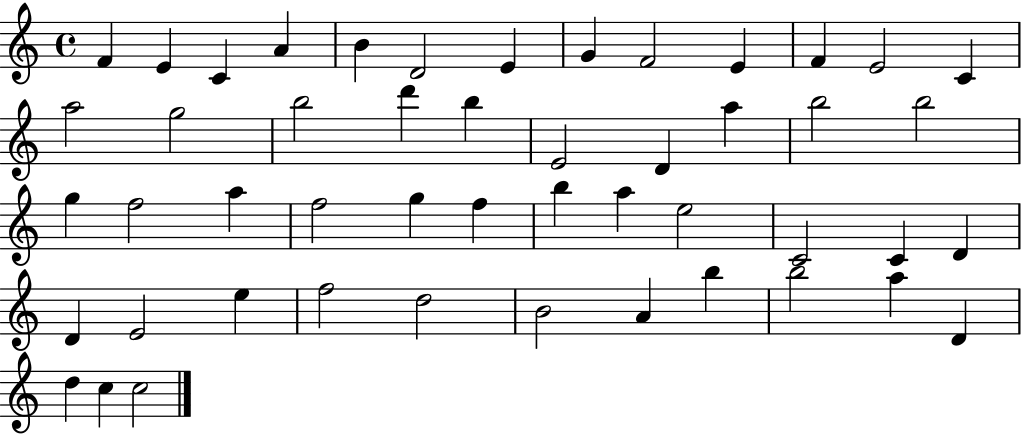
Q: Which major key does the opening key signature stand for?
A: C major